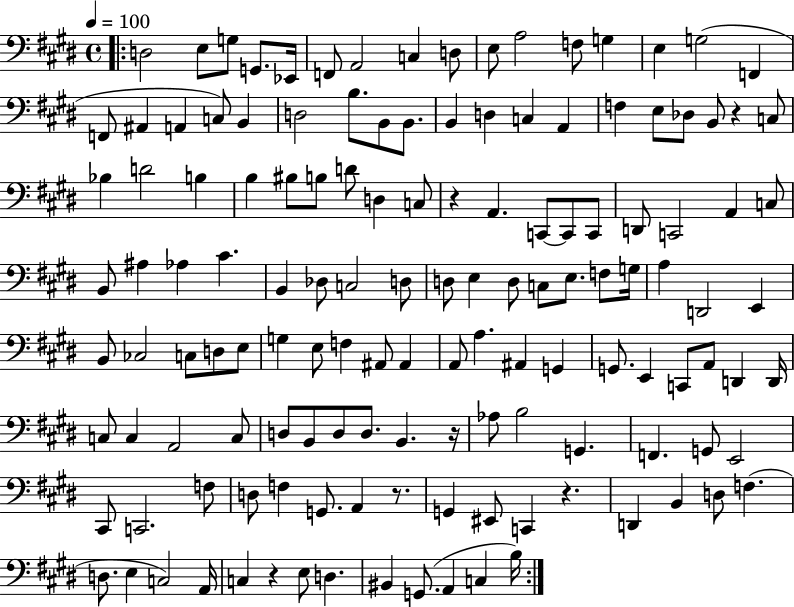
X:1
T:
M:C
L:1/8
Q:1/4=100
K:E clef=bass
|: =D,4 E, =G, =G,,3/2 _E,,/2 | =F,, A,,4 =C,2 =D, | E, A,4 =F, =G,2 | E,2 (=G,4 =F,,2 |
=F,, ^A,,2 =A,,2 =C,) B,,2 | =D,4 B,3/2 B,, B,,3/2 | B,,2 =D,2 =C,2 A,,2 | =F,2 E, _D, B,, z2 =C, |
_B,2 =D4 =B,2 | B,2 ^B, =B, =D =D,2 =C, | z2 A,,3 =C,,- =C,, =C,, | =D,, =C,,4 A,,2 =C, |
B,, ^A,2 _A,2 C3 | B,,2 _D, =C,4 =D, | =D, E,2 =D, =C, E,3/2 =F, =G,/2 | A,2 =D,,4 E,,2 |
B,, _C,4 =C, =D, E, | =G,2 E, =F,2 ^A,, ^A,,2 | A,, A,3 ^A,,2 =G,,2 | =G,,3/2 E,,2 =C,, A,, =D,,2 =D,,/2 |
=C, =C,2 A,,4 =C, | =D, B,, =D, =D,3/2 B,,3 z/2 | _A, B,4 =G,,3 | =F,,3 =G,, E,,4 |
C,, =C,,6 =F, | =D, =F,2 =G,,3/2 A,,2 z3/2 | =G,,2 ^E,, =C,,2 z3 | =D,,2 B,,2 =D, (=F,3 |
=D,3/2 E,2 =C,4) A,,/2 | =C,2 z2 E, =D,3 | ^B,,2 (=G,,3/2 A,,2 =C,2 =B,/2) :|